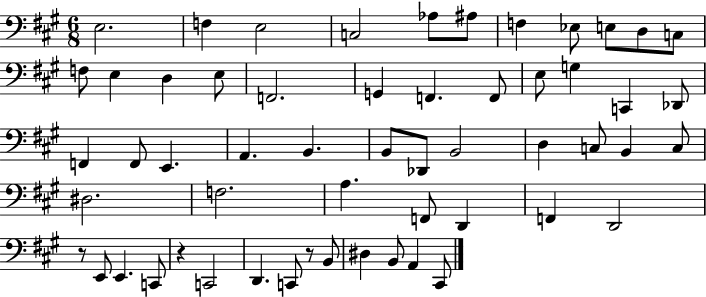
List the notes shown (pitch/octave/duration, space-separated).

E3/h. F3/q E3/h C3/h Ab3/e A#3/e F3/q Eb3/e E3/e D3/e C3/e F3/e E3/q D3/q E3/e F2/h. G2/q F2/q. F2/e E3/e G3/q C2/q Db2/e F2/q F2/e E2/q. A2/q. B2/q. B2/e Db2/e B2/h D3/q C3/e B2/q C3/e D#3/h. F3/h. A3/q. F2/e D2/q F2/q D2/h R/e E2/e E2/q. C2/e R/q C2/h D2/q. C2/e R/e B2/e D#3/q B2/e A2/q C#2/e